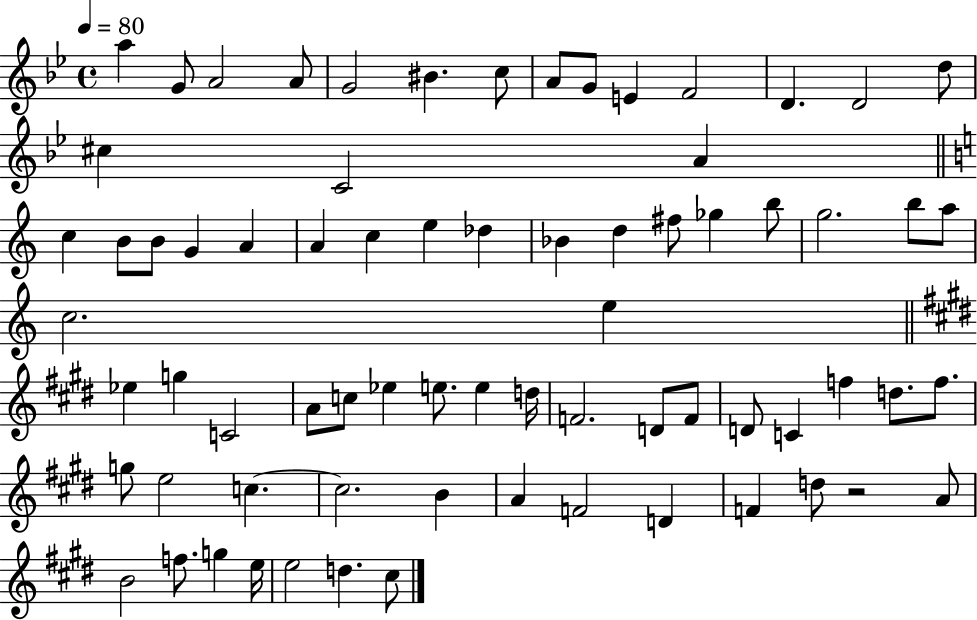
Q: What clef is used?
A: treble